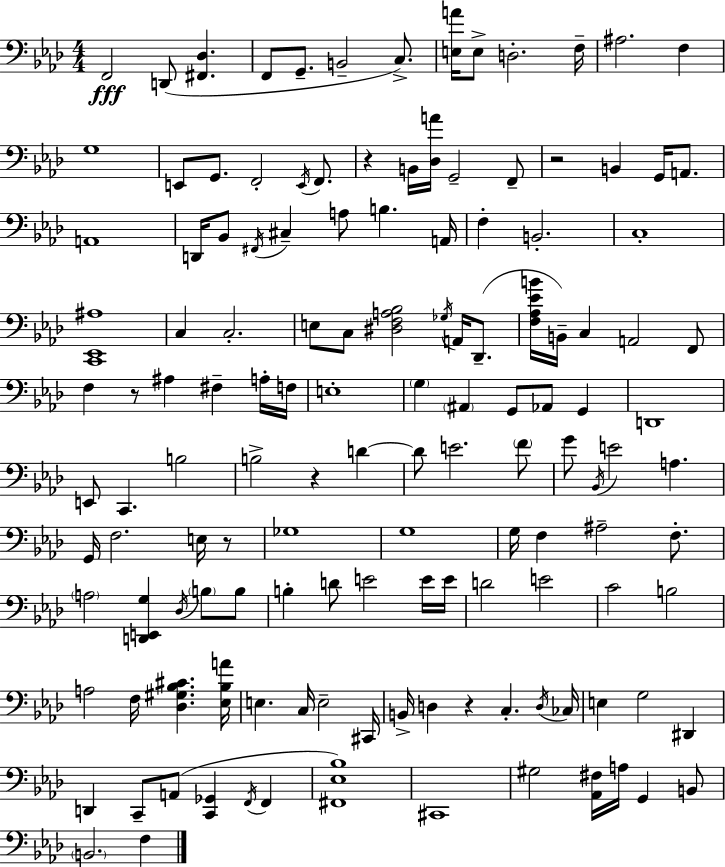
F2/h D2/e [F#2,Db3]/q. F2/e G2/e. B2/h C3/e. [E3,A4]/s E3/e D3/h. F3/s A#3/h. F3/q G3/w E2/e G2/e. F2/h {E2/s} F2/e. R/q B2/s [Db3,A4]/s G2/h F2/e R/h B2/q G2/s A2/e. A2/w D2/s Bb2/e {F#2/s} C#3/q A3/e B3/q. A2/s F3/q B2/h. C3/w [C2,Eb2,A#3]/w C3/q C3/h. E3/e C3/e [D#3,F3,A3,Bb3]/h {Gb3/s} A2/s Db2/e. [F3,Ab3,Eb4,B4]/s B2/s C3/q A2/h F2/e F3/q R/e A#3/q F#3/q A3/s F3/s E3/w G3/q A#2/q G2/e Ab2/e G2/q D2/w E2/e C2/q. B3/h B3/h R/q D4/q D4/e E4/h. F4/e G4/e {Bb2/s} E4/h A3/q. G2/s F3/h. E3/s R/e Gb3/w G3/w G3/s F3/q A#3/h F3/e. A3/h [D2,E2,G3]/q {Db3/s} B3/e B3/e B3/q D4/e E4/h E4/s E4/s D4/h E4/h C4/h B3/h A3/h F3/s [Db3,G#3,Bb3,C#4]/q. [Eb3,Bb3,A4]/s E3/q. C3/s E3/h C#2/s B2/s D3/q R/q C3/q. {D3/s} Cb3/s E3/q G3/h D#2/q D2/q C2/e A2/e [C2,Gb2]/q {F2/s} F2/q [F#2,Eb3,Bb3]/w C#2/w G#3/h [Ab2,F#3]/s A3/s G2/q B2/e B2/h. F3/q